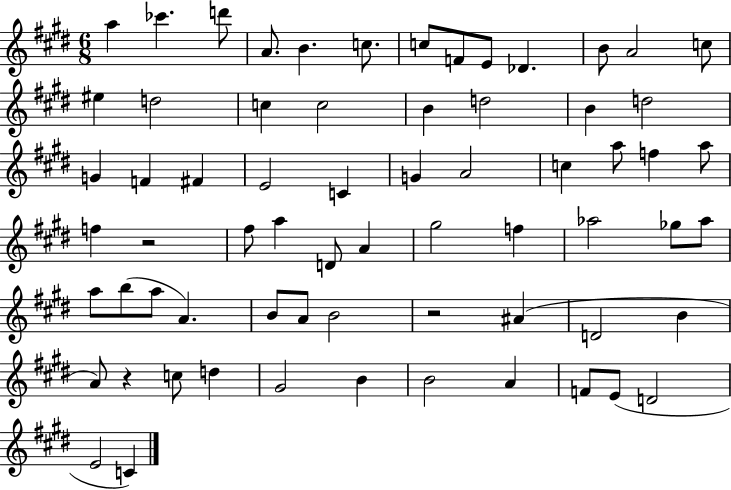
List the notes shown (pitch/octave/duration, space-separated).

A5/q Cb6/q. D6/e A4/e. B4/q. C5/e. C5/e F4/e E4/e Db4/q. B4/e A4/h C5/e E#5/q D5/h C5/q C5/h B4/q D5/h B4/q D5/h G4/q F4/q F#4/q E4/h C4/q G4/q A4/h C5/q A5/e F5/q A5/e F5/q R/h F#5/e A5/q D4/e A4/q G#5/h F5/q Ab5/h Gb5/e Ab5/e A5/e B5/e A5/e A4/q. B4/e A4/e B4/h R/h A#4/q D4/h B4/q A4/e R/q C5/e D5/q G#4/h B4/q B4/h A4/q F4/e E4/e D4/h E4/h C4/q